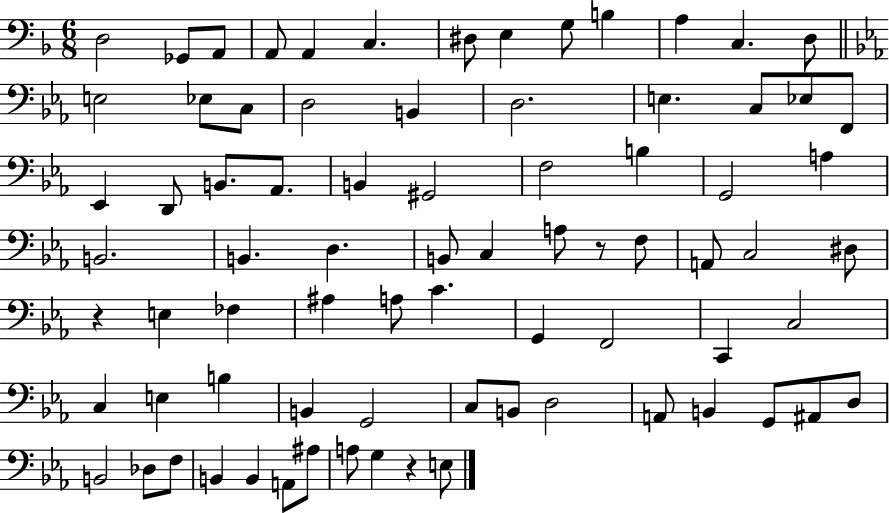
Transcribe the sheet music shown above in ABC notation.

X:1
T:
M:6/8
L:1/8
K:F clef=bass
D,4 _G,, A,, | A,, A,,2 C,3 | ^D, E,2 G, =B,2 | A,2 C,3 D, ||
K:Eb clef=bass
=E,4 _E, C, | D,4 =B,,2 | D,6 | =E,3 C, _E, F,, |
E,,2 D,, =B,,3/2 A,,3/2 | =B,,2 ^G,,4 | F,4 =B,2 | G,,4 =A,2 |
=B,,6 | =B,,3 D,3 | =B,, C,2 =A, z F, | =A,, C,4 ^D, |
z2 =E,2 _F,2 | ^A,2 =A, C3 | G,,2 F,,4 | C,,2 C,4 |
C,2 =E,2 =B,2 | =B,,2 G,,4 | C, =B,, D,4 | =A,, =B,,2 G,, ^A,, D, |
=B,,4 _D, F, | =B,,2 =B,,2 =A,, ^A, | =A, G,2 z2 =E, |]